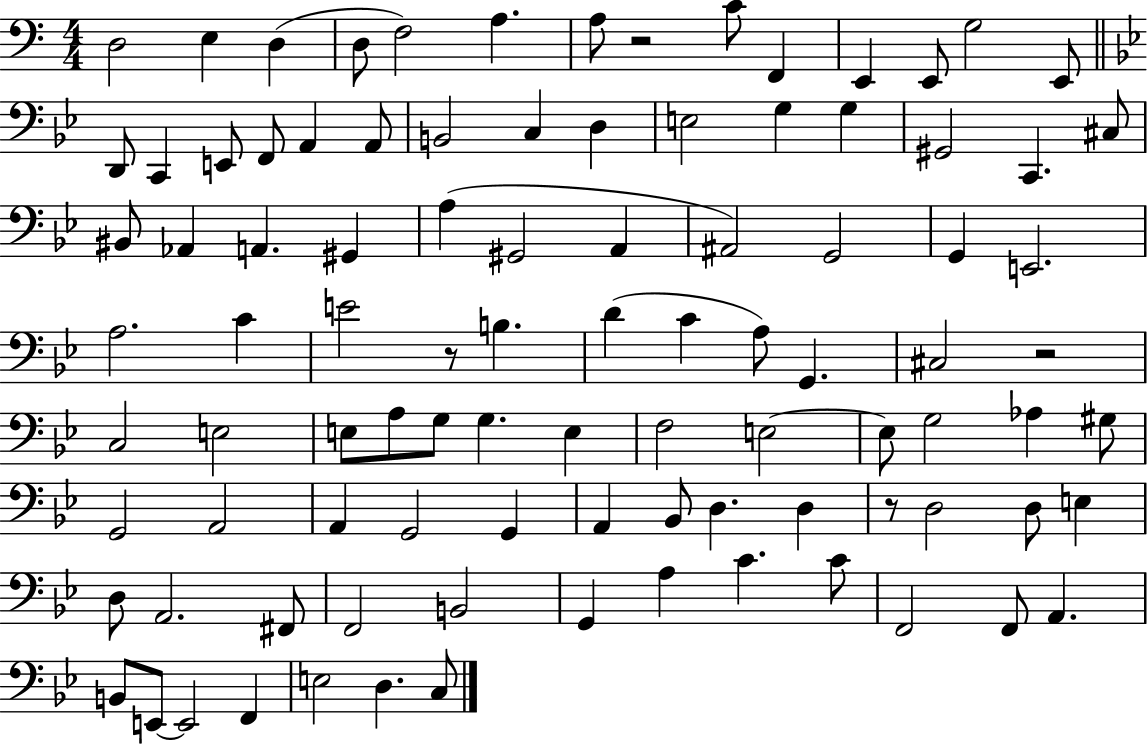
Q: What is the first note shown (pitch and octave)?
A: D3